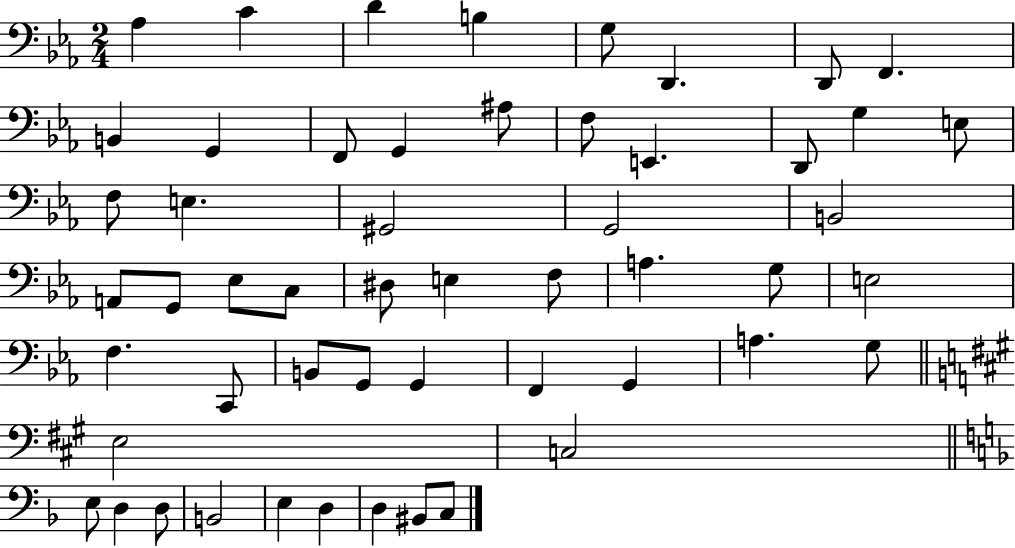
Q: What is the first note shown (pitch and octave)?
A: Ab3